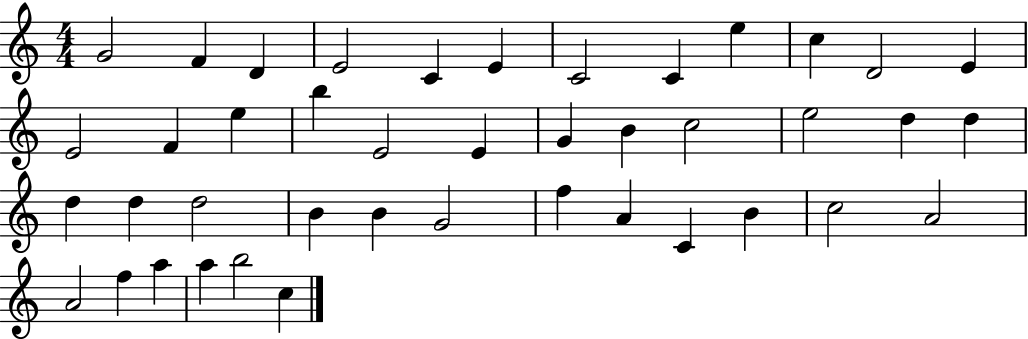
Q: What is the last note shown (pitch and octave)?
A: C5